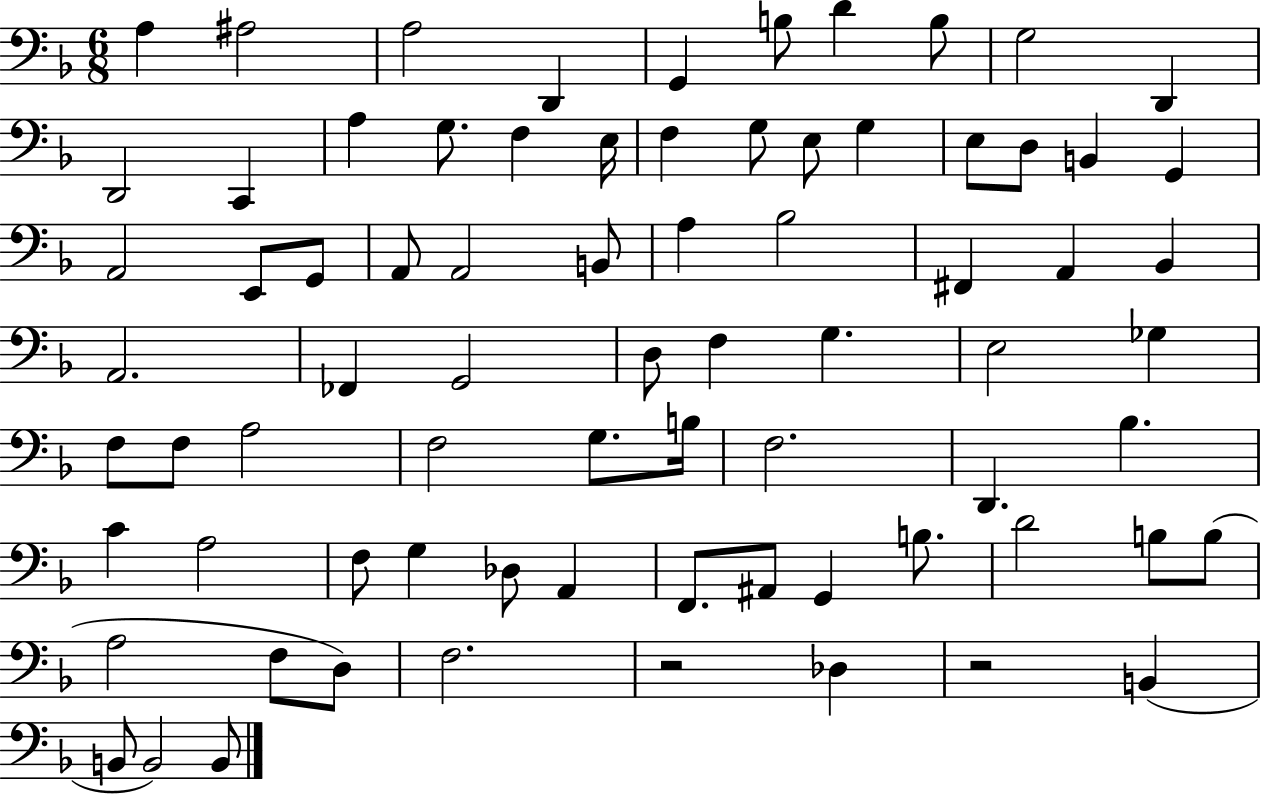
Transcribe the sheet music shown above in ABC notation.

X:1
T:
M:6/8
L:1/8
K:F clef=bass
A,2 ^A,4 | A,4 D,,2 | G,,2 =B, D2 =B, | G,4 D,,2 |
D,,4 C,,2 | A,2 G,3/2 F,2 E,/2 | F,2 G, E, G,2 | E, D, =B,,2 G,,2 |
A,,4 E,, G,, | A,, A,,4 =B,, | A,2 B,4 | ^F,,2 A,,2 B,,2 |
A,,6 | _F,,2 G,,4 | D, F,2 G,3 | E,4 _G,2 |
F, F, A,4 | F,4 G,3/2 =B,/2 | F,6 | D,,3 B,3 |
C2 A,4 | F, G,2 _D, A,,2 | F,,3/2 ^A,, G,,2 =B,3/2 | D4 =B, (=B, |
A,4 F, D,) | F,6 | z4 _D,2 | z4 (=B,,2 |
=B,, =B,,4) =B,, |]